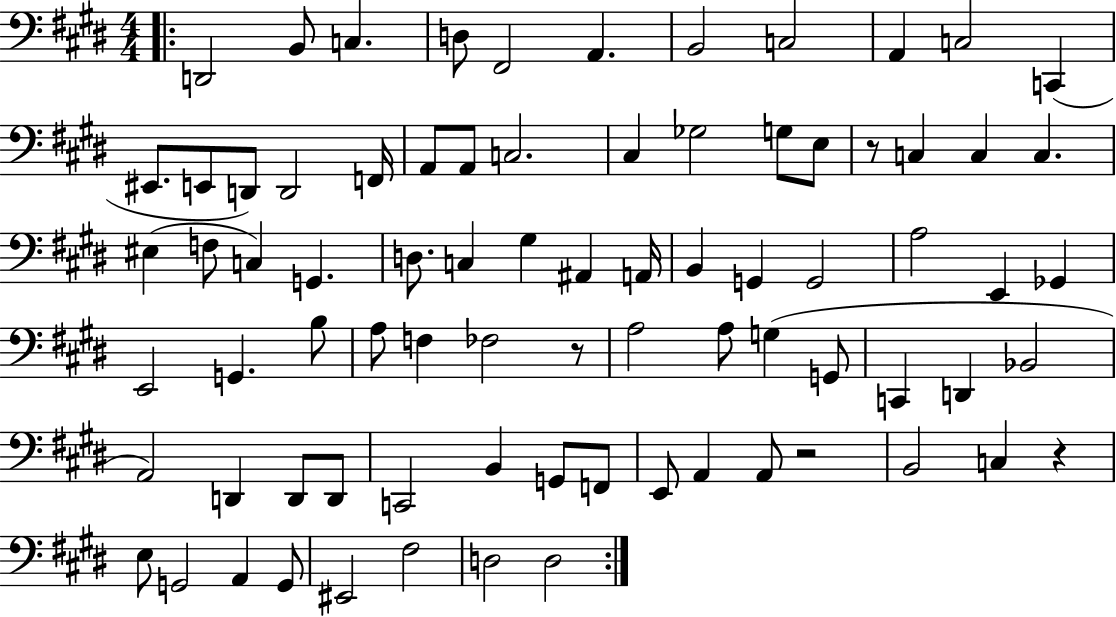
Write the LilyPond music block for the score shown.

{
  \clef bass
  \numericTimeSignature
  \time 4/4
  \key e \major
  \repeat volta 2 { \bar ".|:" d,2 b,8 c4. | d8 fis,2 a,4. | b,2 c2 | a,4 c2 c,4( | \break eis,8. e,8 d,8) d,2 f,16 | a,8 a,8 c2. | cis4 ges2 g8 e8 | r8 c4 c4 c4. | \break eis4( f8 c4) g,4. | d8. c4 gis4 ais,4 a,16 | b,4 g,4 g,2 | a2 e,4 ges,4 | \break e,2 g,4. b8 | a8 f4 fes2 r8 | a2 a8 g4( g,8 | c,4 d,4 bes,2 | \break a,2) d,4 d,8 d,8 | c,2 b,4 g,8 f,8 | e,8 a,4 a,8 r2 | b,2 c4 r4 | \break e8 g,2 a,4 g,8 | eis,2 fis2 | d2 d2 | }
}